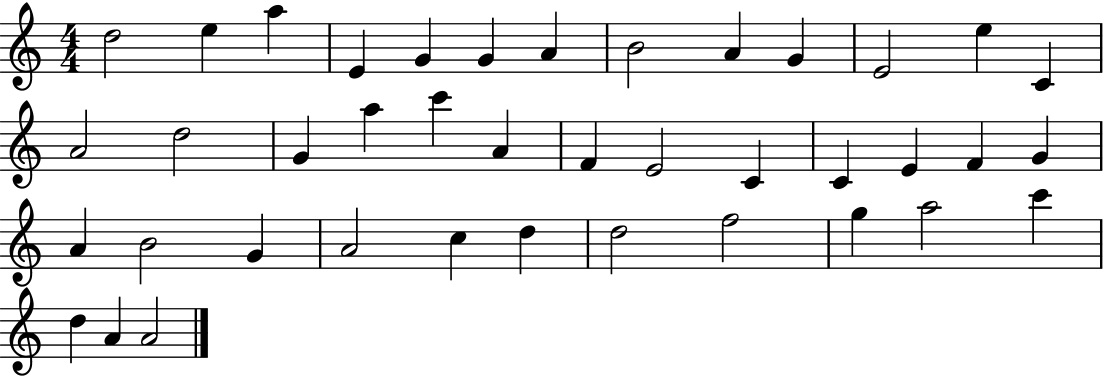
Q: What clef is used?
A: treble